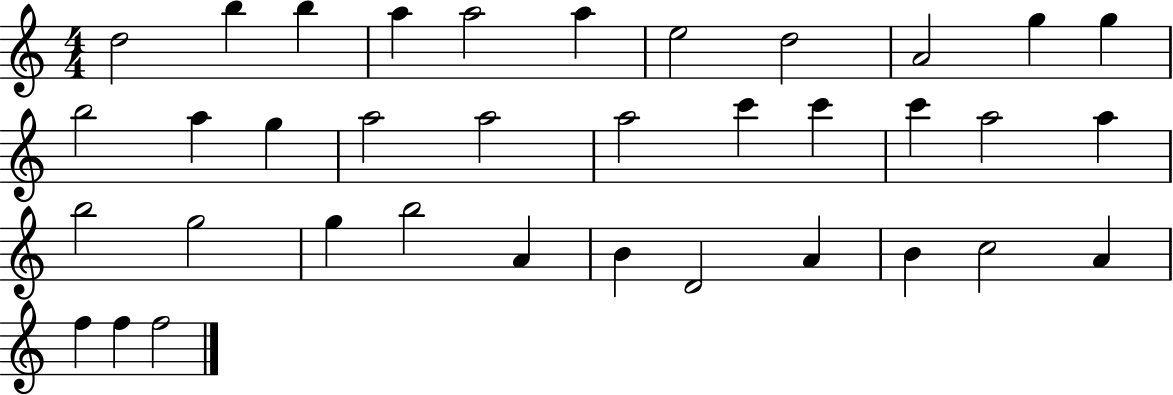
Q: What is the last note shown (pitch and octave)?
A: F5